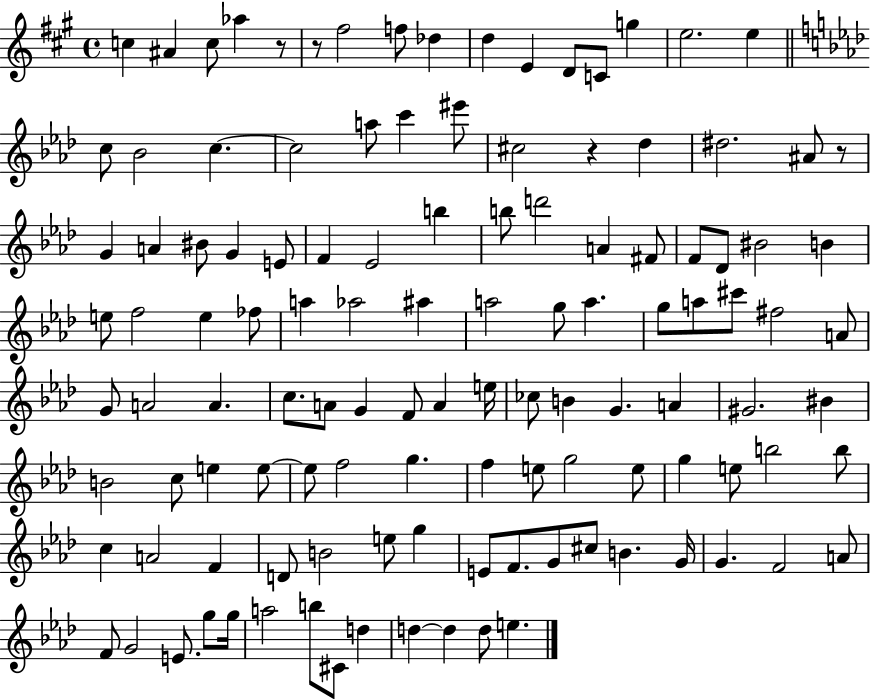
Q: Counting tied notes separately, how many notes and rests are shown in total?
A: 119